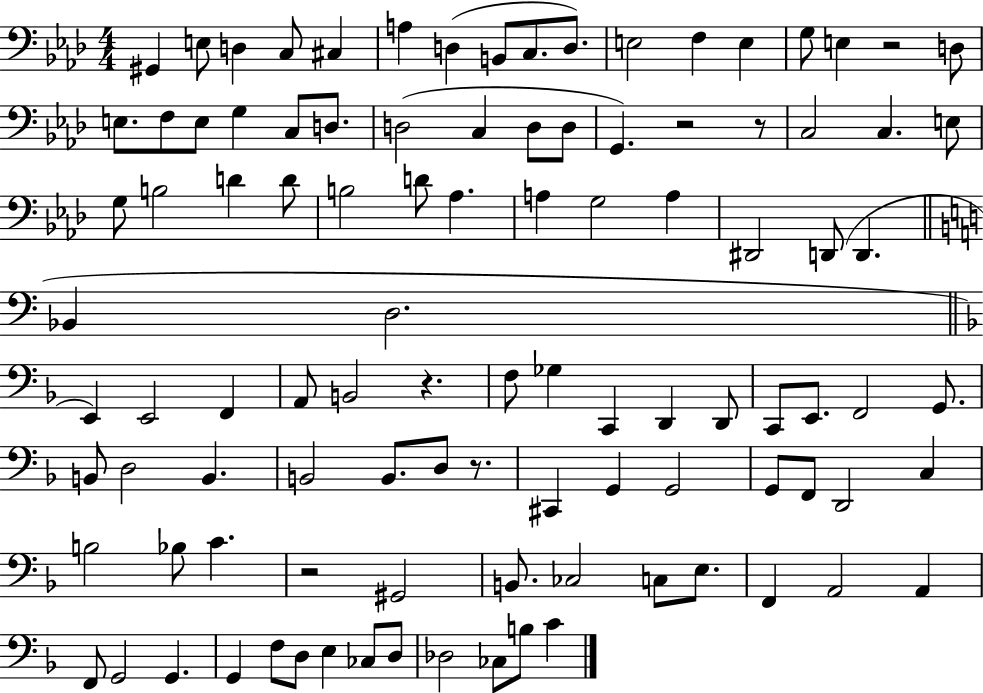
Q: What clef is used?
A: bass